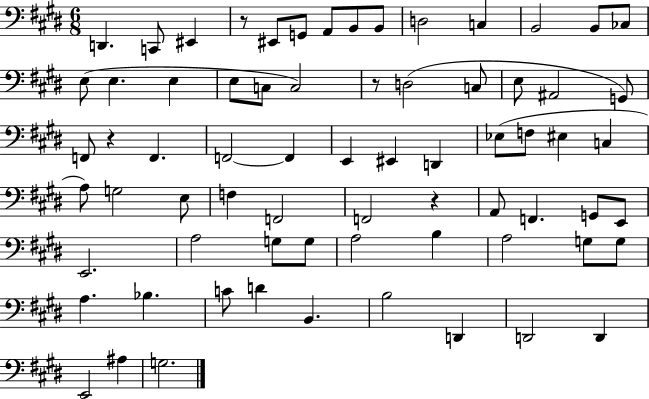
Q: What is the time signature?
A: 6/8